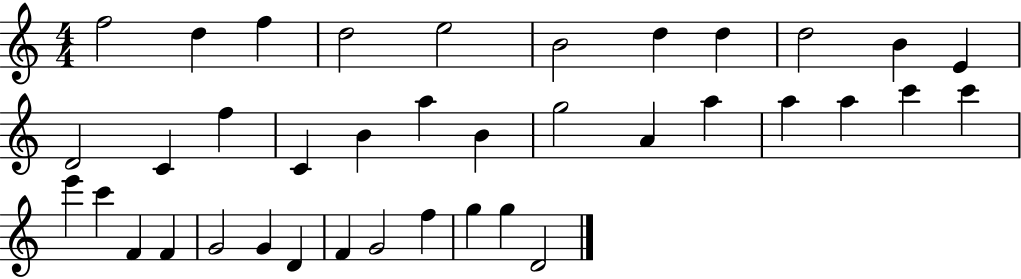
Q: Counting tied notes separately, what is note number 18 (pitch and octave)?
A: B4